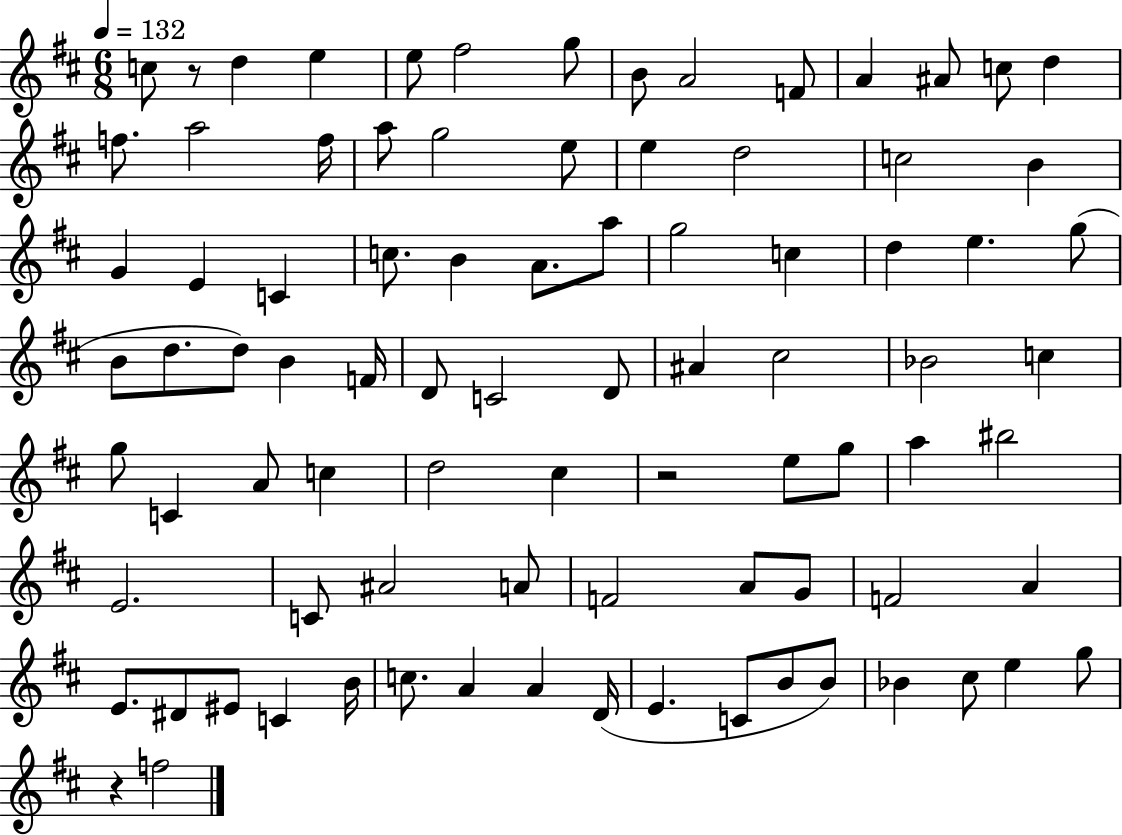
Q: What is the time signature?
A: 6/8